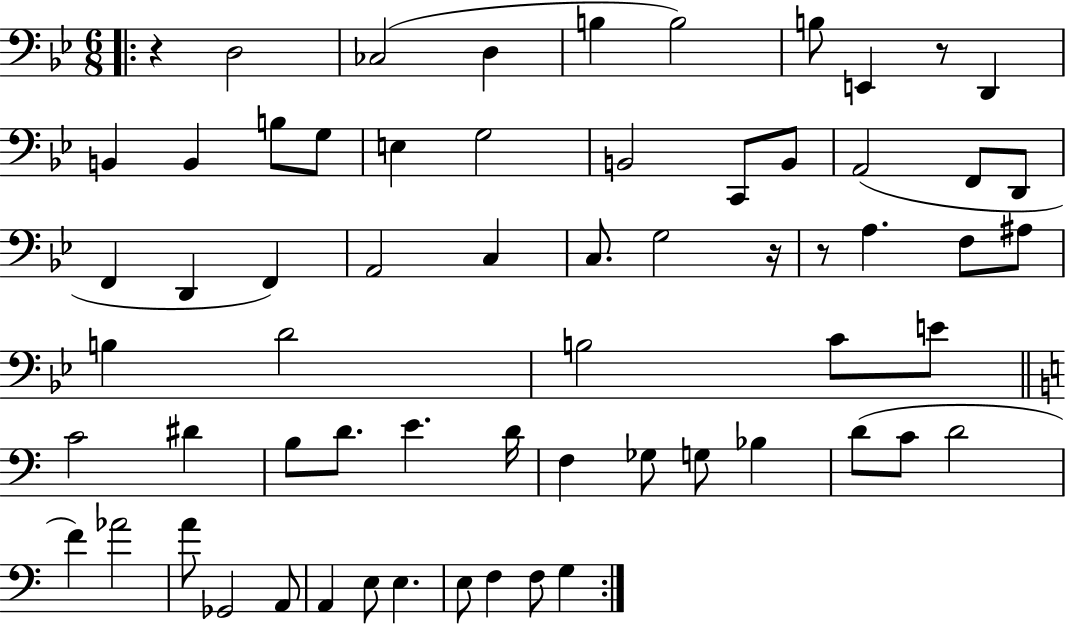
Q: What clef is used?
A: bass